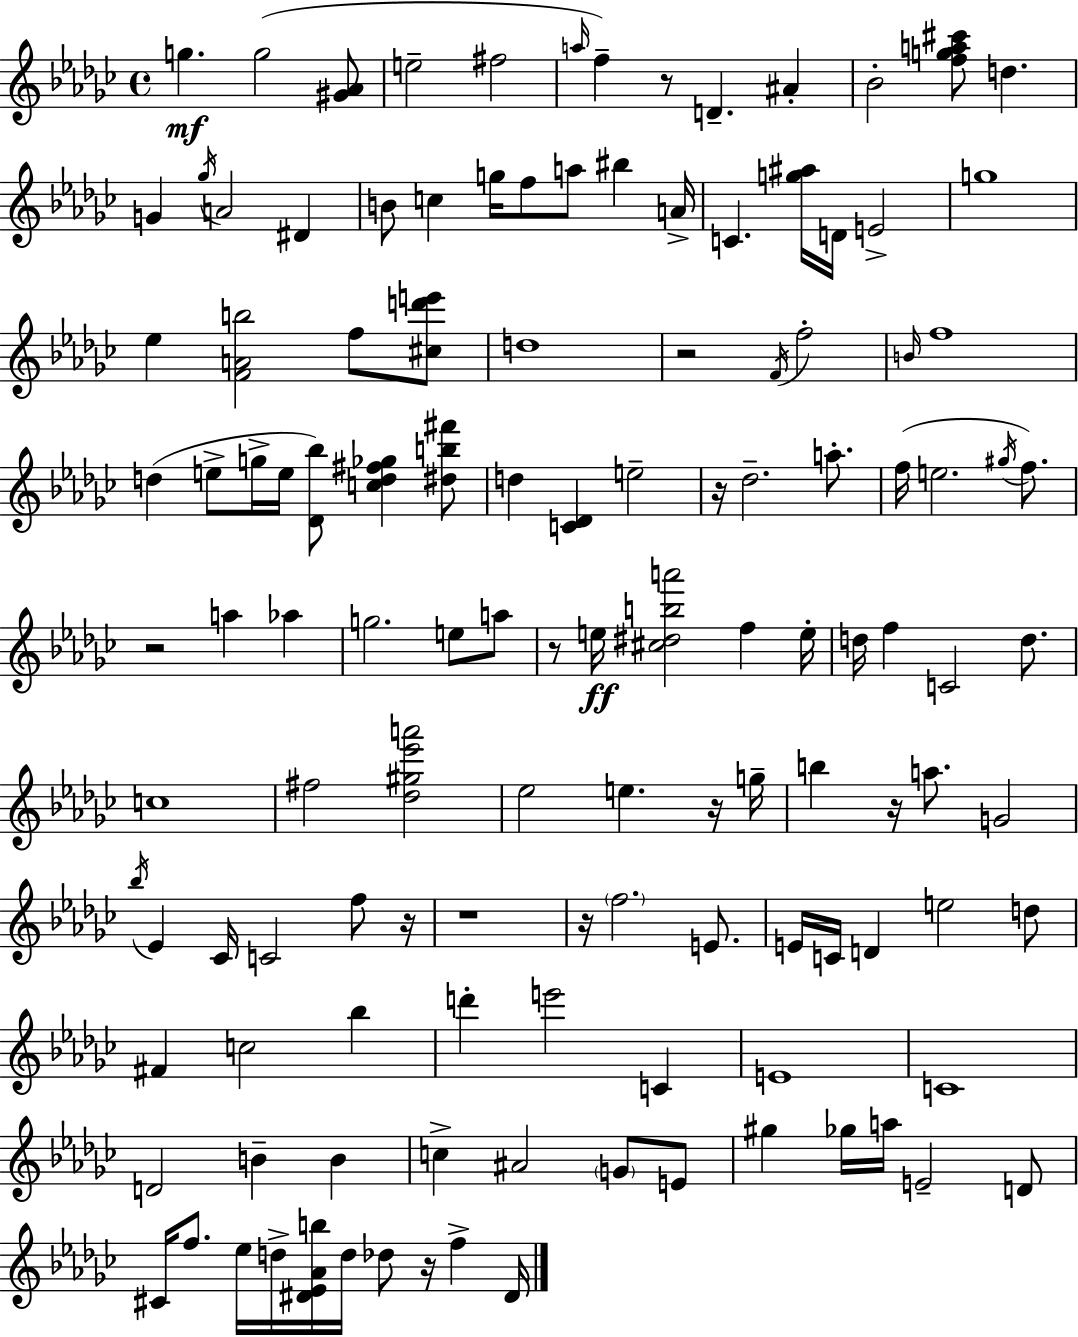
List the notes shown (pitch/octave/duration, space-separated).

G5/q. G5/h [G#4,Ab4]/e E5/h F#5/h {A5/s} F5/q R/e D4/q. A#4/q Bb4/h [F5,G5,A5,C#6]/e D5/q. G4/q {Gb5/s} A4/h D#4/q B4/e C5/q G5/s F5/e A5/e B#5/q A4/s C4/q. [G5,A#5]/s D4/s E4/h G5/w Eb5/q [F4,A4,B5]/h F5/e [C#5,D6,E6]/e D5/w R/h {F4/s} F5/h {B4/s} F5/w D5/q E5/e G5/s E5/s [Db4,Bb5]/e [C5,D5,F#5,Gb5]/q [D#5,B5,F#6]/e D5/q [C4,Db4]/q E5/h R/s Db5/h. A5/e. F5/s E5/h. {G#5/s} F5/e. R/h A5/q Ab5/q G5/h. E5/e A5/e R/e E5/s [C#5,D#5,B5,A6]/h F5/q E5/s D5/s F5/q C4/h D5/e. C5/w F#5/h [Db5,G#5,Eb6,A6]/h Eb5/h E5/q. R/s G5/s B5/q R/s A5/e. G4/h {Bb5/s} Eb4/q Cb4/s C4/h F5/e R/s R/w R/s F5/h. E4/e. E4/s C4/s D4/q E5/h D5/e F#4/q C5/h Bb5/q D6/q E6/h C4/q E4/w C4/w D4/h B4/q B4/q C5/q A#4/h G4/e E4/e G#5/q Gb5/s A5/s E4/h D4/e C#4/s F5/e. Eb5/s D5/s [D#4,Eb4,Ab4,B5]/s D5/s Db5/e R/s F5/q D#4/s